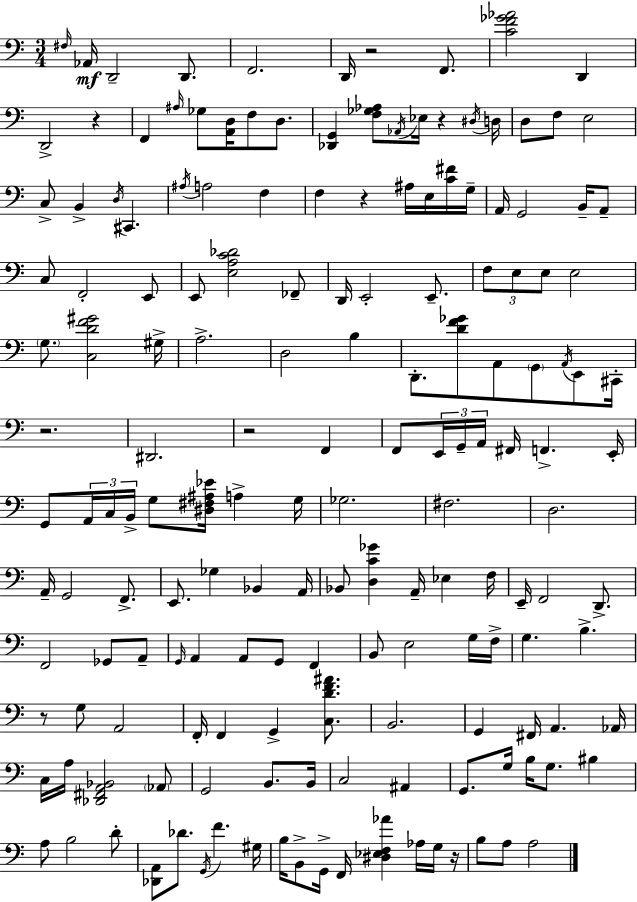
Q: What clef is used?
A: bass